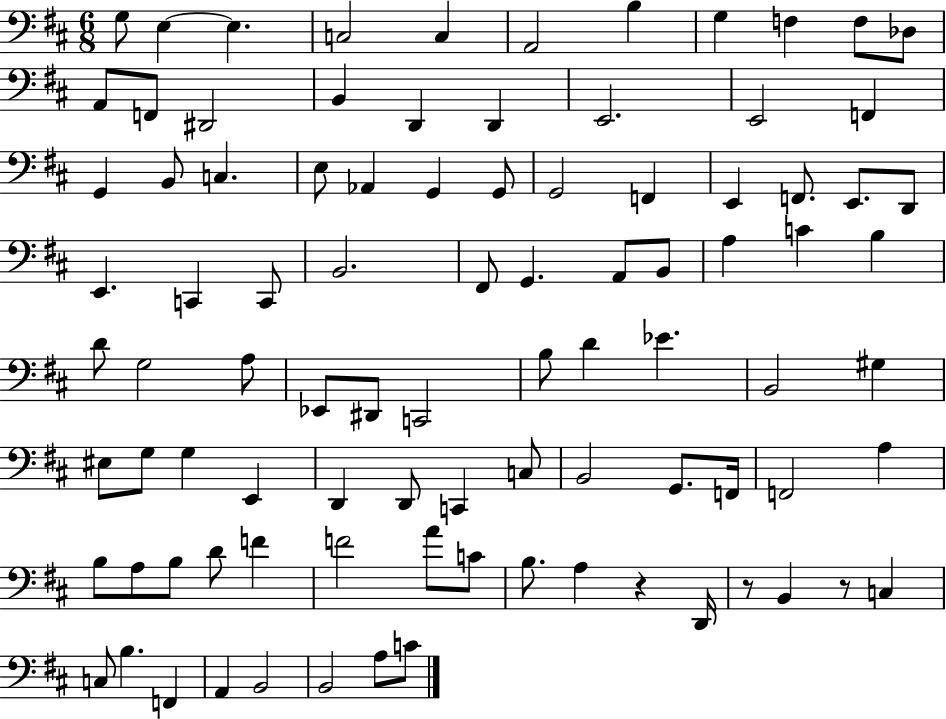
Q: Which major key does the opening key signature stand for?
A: D major